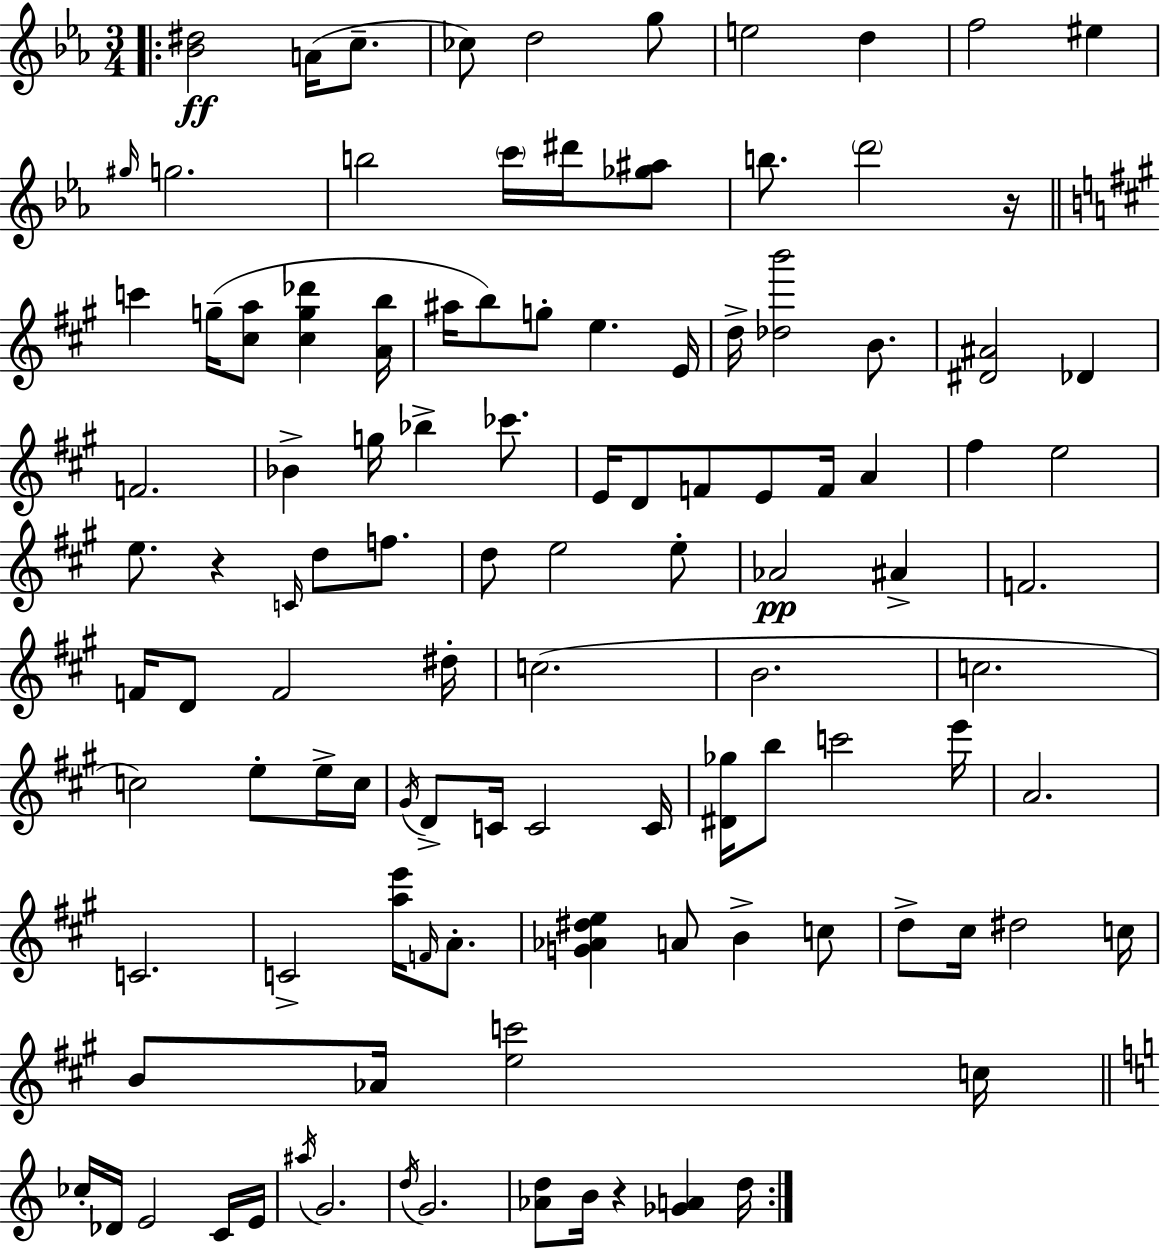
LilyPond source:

{
  \clef treble
  \numericTimeSignature
  \time 3/4
  \key c \minor
  \repeat volta 2 { \bar ".|:" <bes' dis''>2\ff a'16( c''8.-- | ces''8) d''2 g''8 | e''2 d''4 | f''2 eis''4 | \break \grace { gis''16 } g''2. | b''2 \parenthesize c'''16 dis'''16 <ges'' ais''>8 | b''8. \parenthesize d'''2 r16 | \bar "||" \break \key a \major c'''4 g''16--( <cis'' a''>8 <cis'' g'' des'''>4 <a' b''>16 | ais''16 b''8) g''8-. e''4. e'16 | d''16-> <des'' b'''>2 b'8. | <dis' ais'>2 des'4 | \break f'2. | bes'4-> g''16 bes''4-> ces'''8. | e'16 d'8 f'8 e'8 f'16 a'4 | fis''4 e''2 | \break e''8. r4 \grace { c'16 } d''8 f''8. | d''8 e''2 e''8-. | aes'2\pp ais'4-> | f'2. | \break f'16 d'8 f'2 dis''16-. | c''2.( | b'2. | c''2. | \break c''2) e''8-. e''16-> c''16 | \acciaccatura { gis'16 } d'8-> c'16 c'2 c'16 | <dis' ges''>16 b''8 c'''2 e'''16 | a'2. | \break c'2. | c'2-> <a'' e'''>16 \grace { f'16 } a'8.-. | <g' aes' dis'' e''>4 a'8 b'4-> c''8 | d''8-> cis''16 dis''2 c''16 | \break b'8 aes'16 <e'' c'''>2 c''16 | \bar "||" \break \key a \minor ces''16-. des'16 e'2 c'16 e'16 | \acciaccatura { ais''16 } g'2. | \acciaccatura { d''16 } g'2. | <aes' d''>8 b'16 r4 <ges' a'>4 d''16 | \break }
}